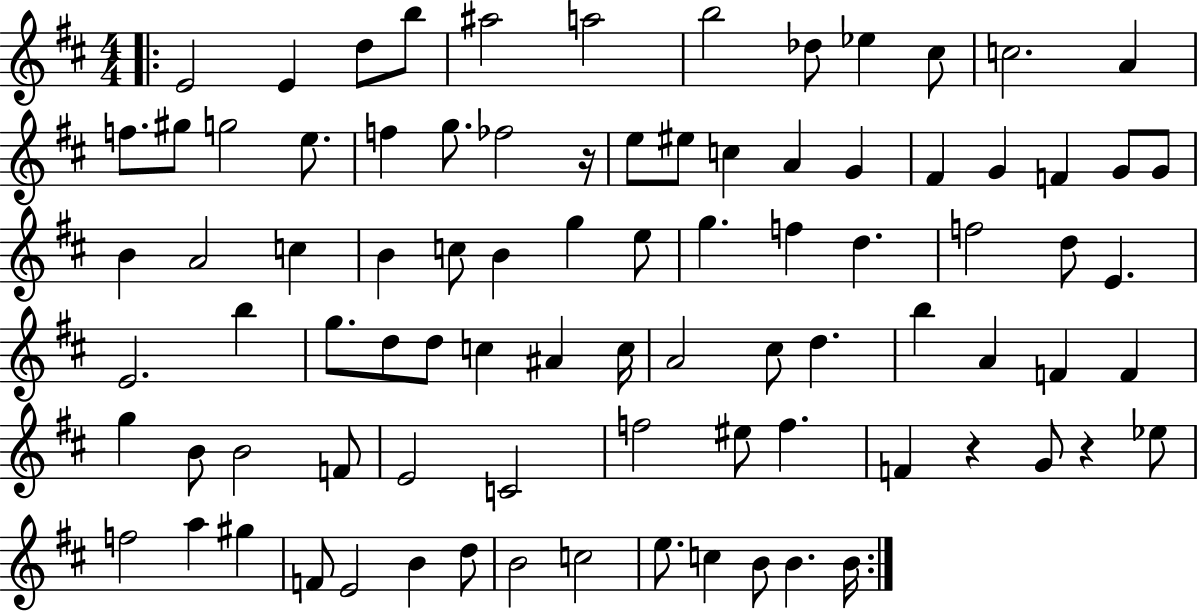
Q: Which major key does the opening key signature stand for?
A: D major